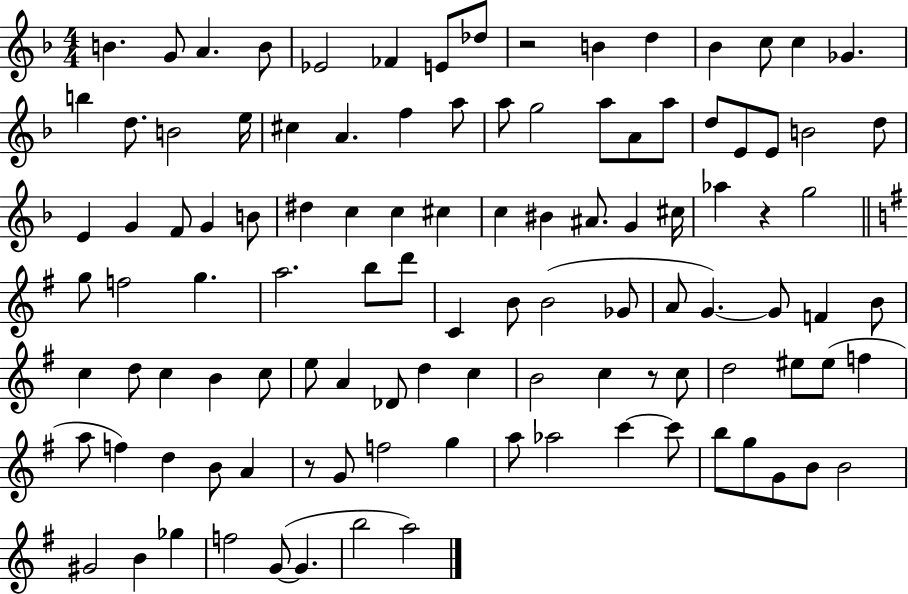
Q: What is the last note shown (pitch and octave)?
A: A5